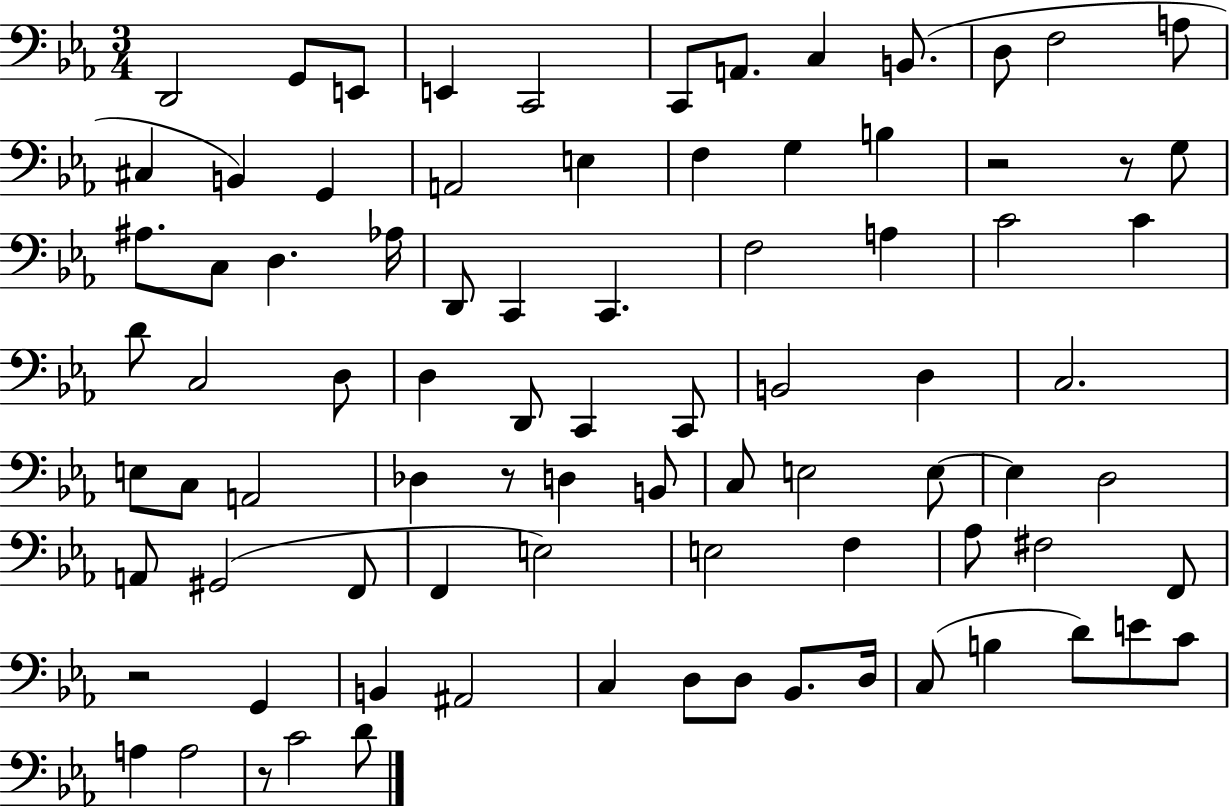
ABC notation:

X:1
T:
M:3/4
L:1/8
K:Eb clef=bass
D,,4 G,, =E,, | =E,,2 C,,4 | C,, =A,,3/2 C,2 (=B,,3/2 | D, F,4 =A, |
^C,2 =B,,2) G,,2 | =A,,4 =E,2 | F,2 G,2 =B,2 | z4 z G, |
^A,3/2 C, D,3 _A,/2 | D,, C,,2 C,,3 | F,4 =A,2 | C4 C2 |
D C,4 D, | D,2 D,, C,,2 C,, | =B,,4 D,2 | C,6 |
=E, C, =A,,4 | _D,2 z =D,2 =B,, | C, =E,4 =E,- | =E,2 D,4 |
=A,, (^G,,4 F,, | F,,2 =E,4) | =E,4 F,2 | A, ^F,4 =F,, |
z4 G,,2 | =B,,2 ^A,,4 | C,2 D, D, B,,3/2 D,/2 | (C, =B,2 D) =E C |
=A,2 =A,4 | z C4 D |]